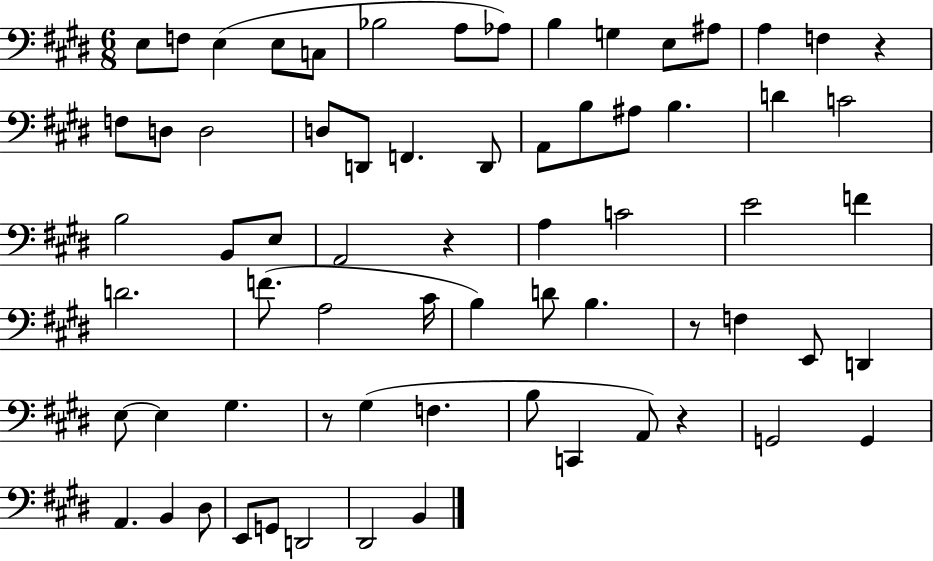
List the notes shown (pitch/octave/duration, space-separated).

E3/e F3/e E3/q E3/e C3/e Bb3/h A3/e Ab3/e B3/q G3/q E3/e A#3/e A3/q F3/q R/q F3/e D3/e D3/h D3/e D2/e F2/q. D2/e A2/e B3/e A#3/e B3/q. D4/q C4/h B3/h B2/e E3/e A2/h R/q A3/q C4/h E4/h F4/q D4/h. F4/e. A3/h C#4/s B3/q D4/e B3/q. R/e F3/q E2/e D2/q E3/e E3/q G#3/q. R/e G#3/q F3/q. B3/e C2/q A2/e R/q G2/h G2/q A2/q. B2/q D#3/e E2/e G2/e D2/h D#2/h B2/q